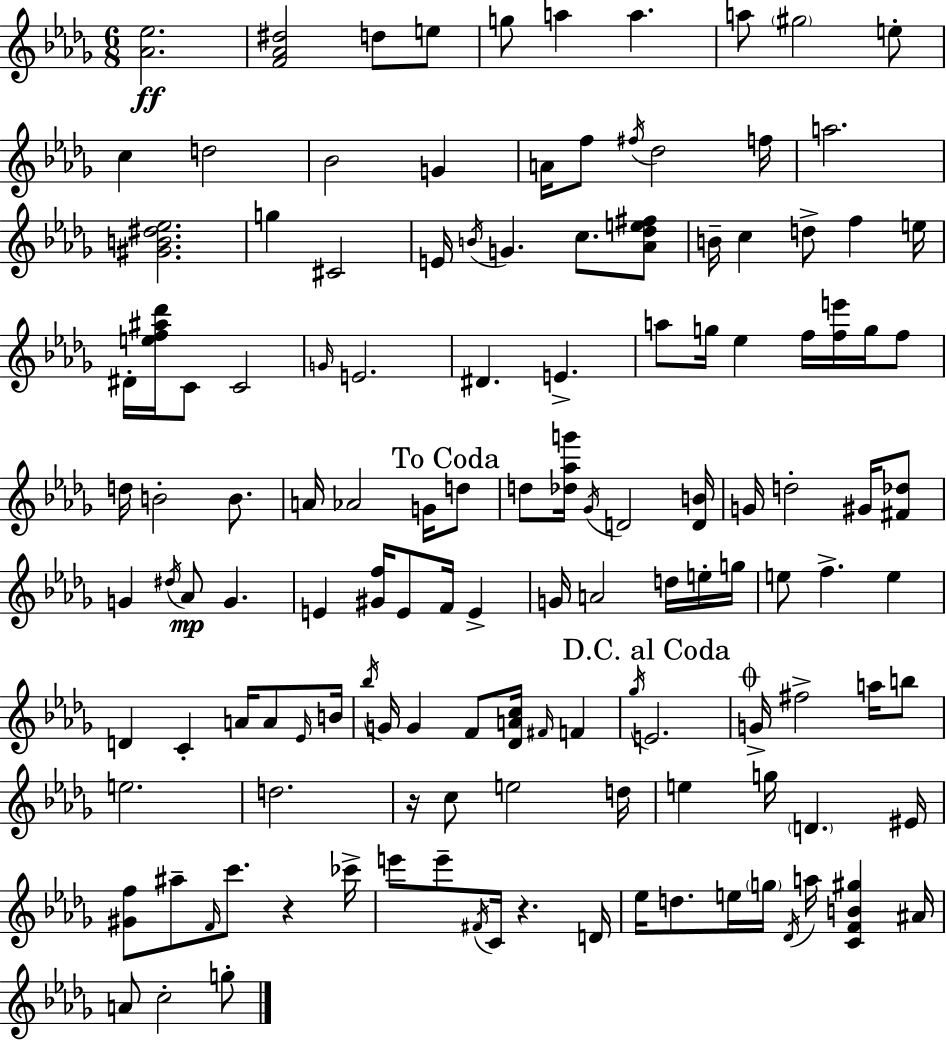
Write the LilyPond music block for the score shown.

{
  \clef treble
  \numericTimeSignature
  \time 6/8
  \key bes \minor
  <aes' ees''>2.\ff | <f' aes' dis''>2 d''8 e''8 | g''8 a''4 a''4. | a''8 \parenthesize gis''2 e''8-. | \break c''4 d''2 | bes'2 g'4 | a'16 f''8 \acciaccatura { fis''16 } des''2 f''16 | a''2. | \break <gis' b' dis'' ees''>2. | g''4 cis'2 | e'16 \acciaccatura { b'16 } g'4. c''8. <aes' des'' e'' fis''>8 | b'16-- c''4 d''8-> f''4 e''16 | \break dis'16-. <e'' f'' ais'' des'''>16 c'8 c'2 | \grace { g'16 } e'2. | dis'4. e'4.-> | a''8 g''16 ees''4 f''16 <f'' e'''>16 g''16 f''8 | \break d''16 b'2-. b'8. | a'16 aes'2 g'16 d''8 | \once \override Score.RehearsalMark.break-visibility = #begin-of-line-invisible \once \override Score.RehearsalMark.self-alignment-X = #RIGHT \mark "To Coda" d''8 <des'' aes'' g'''>16 \acciaccatura { ges'16 } d'2 <d' b'>16 | g'16 d''2-. gis'16 <fis' des''>8 | \break g'4 \acciaccatura { dis''16 } aes'8\mp g'4. | e'4 <gis' f''>16 e'8 f'16 e'4-> | g'16 a'2 d''16 e''16-. g''16 | e''8 f''4.-> e''4 | \break d'4 c'4-. a'16 a'8 \grace { ees'16 } b'16 | \acciaccatura { bes''16 } g'16 g'4 f'8 <des' a' c''>16 \grace { fis'16 } f'4 | \acciaccatura { ges''16 } e'2. | \once \override Score.RehearsalMark.break-visibility = #begin-of-line-invisible \once \override Score.RehearsalMark.self-alignment-X = #RIGHT \mark "D.C. al Coda" <>^\markup { \musicglyph "scripts.coda" } g'16-> fis''2-> a''16 b''8 | \break e''2. | d''2. | r16 c''8 e''2 d''16 | e''4 g''16 \parenthesize d'4. eis'16 | \break <gis' f''>8 ais''8-- \grace { f'16 } c'''8. r4 ces'''16-> | e'''8 e'''8-- \acciaccatura { fis'16 } c'16 r4. d'16 | ees''16 d''8. e''16 \parenthesize g''16 \acciaccatura { des'16 } a''16 <c' f' b' gis''>4 ais'16 | a'8 c''2-. g''8-. | \break \bar "|."
}